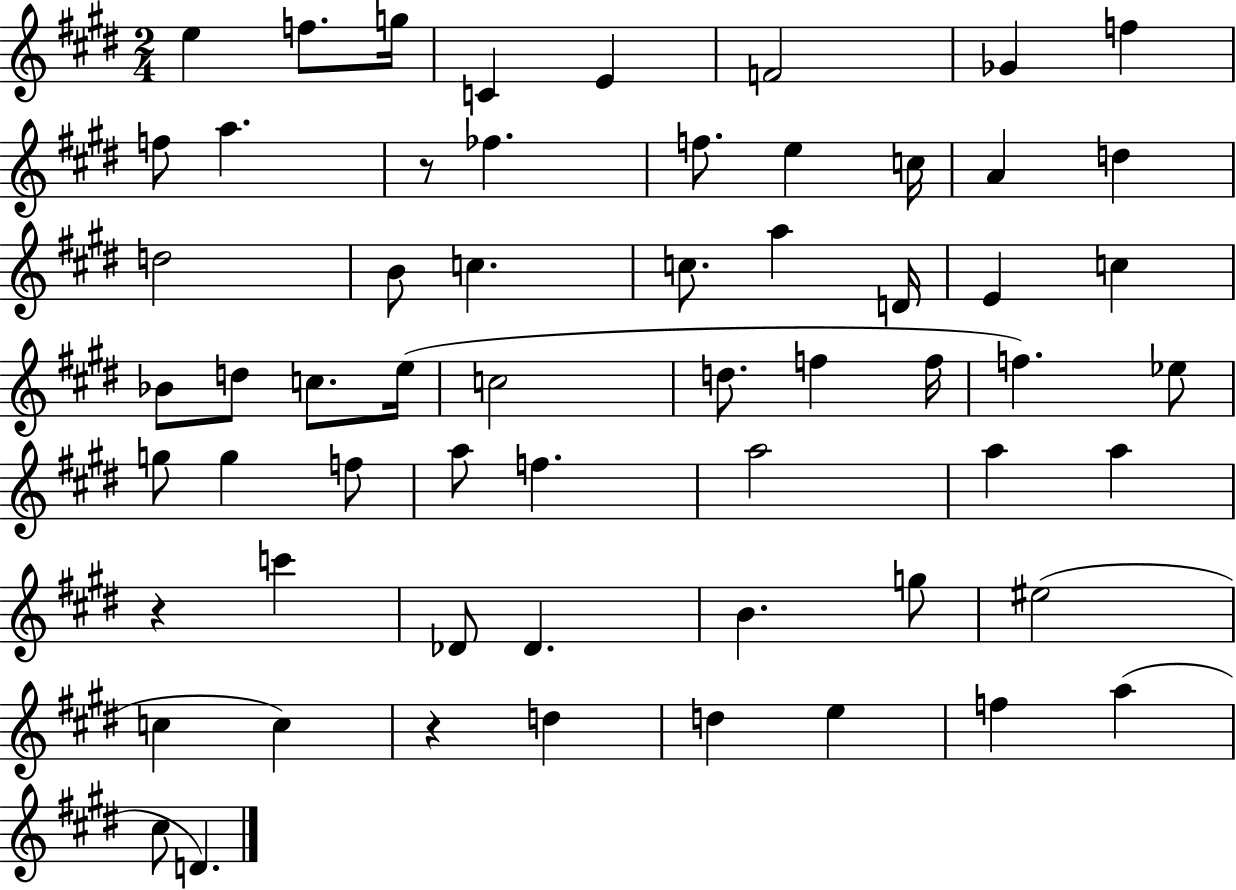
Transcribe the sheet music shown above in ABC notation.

X:1
T:
M:2/4
L:1/8
K:E
e2 =f3/2 =g/2 | =C2 E2 | =F4 | _G2 =f2 |
=f a3 | z _f3 | =f3/2 e2 =c/2 | A2 =d2 |
=d4 | B =c3 | =c3/2 a2 =D/2 | E2 =c2 |
_B =d =c3/2 (e/2 | =c4 | =d3/2 =f2 =f/2 | =f3) _e |
=g =g2 =f | a =f3 | a4 | a2 a2 |
z2 =c'2 | _D _D3 | B3 =g | (^e4 |
=c2 =c2) | z2 =d2 | =d2 e2 | =f2 (a2 |
c =D3) |]